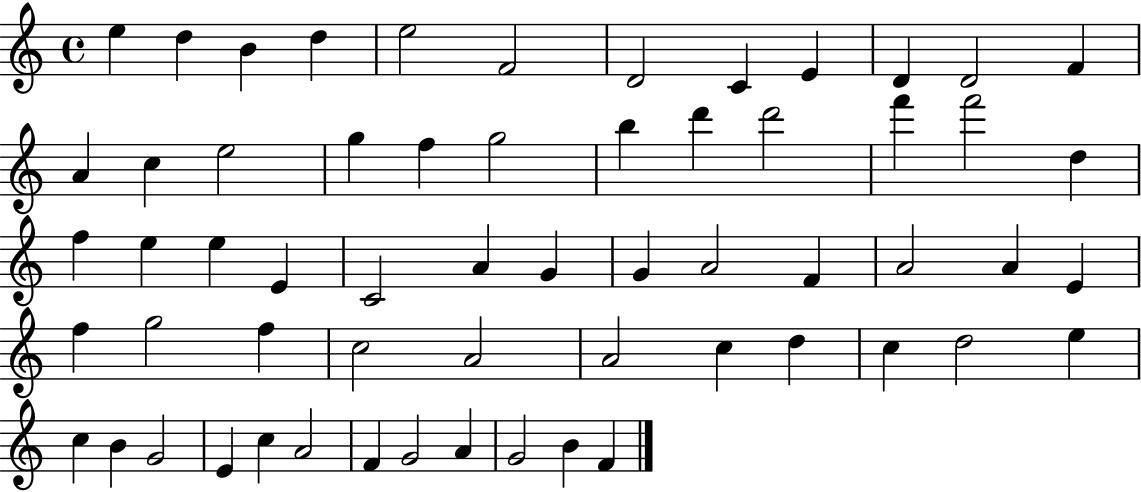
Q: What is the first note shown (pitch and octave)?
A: E5